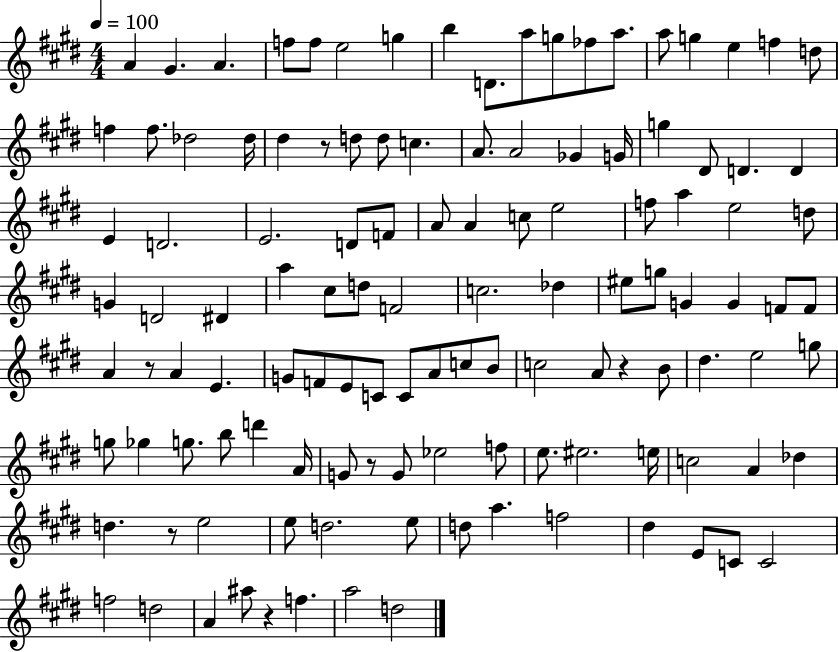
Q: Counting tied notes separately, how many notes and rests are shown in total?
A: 120